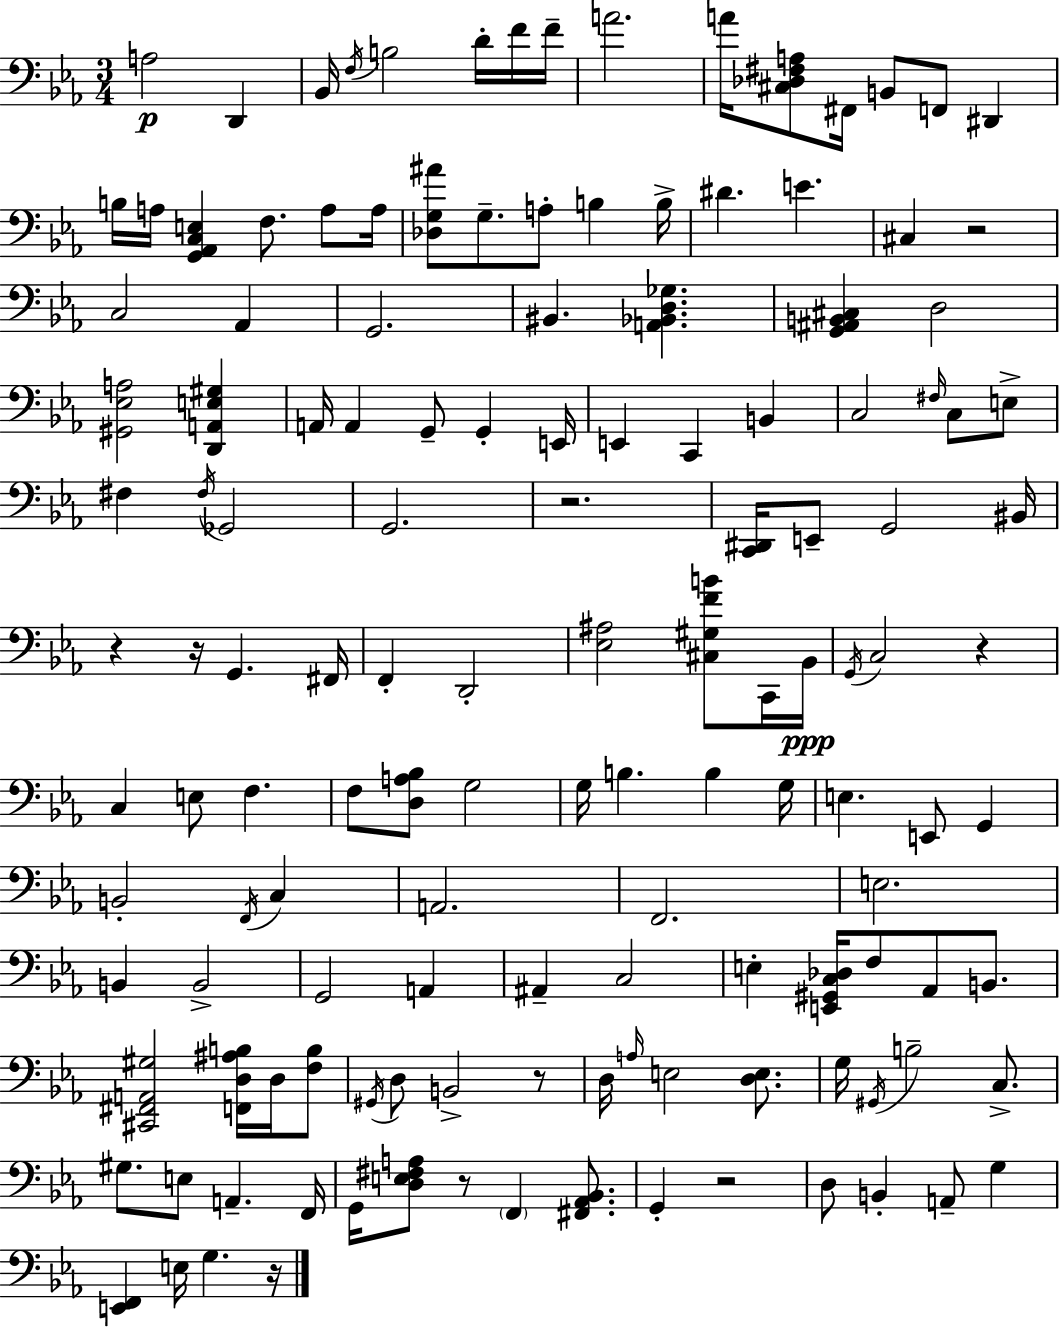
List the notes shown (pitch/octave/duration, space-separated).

A3/h D2/q Bb2/s {F3/s} B3/h D4/s F4/s F4/s A4/h. A4/s [C#3,Db3,F#3,A3]/e F#2/s B2/e F2/e D#2/q B3/s A3/s [G2,Ab2,C3,E3]/q F3/e. A3/e A3/s [Db3,G3,A#4]/e G3/e. A3/e B3/q B3/s D#4/q. E4/q. C#3/q R/h C3/h Ab2/q G2/h. B#2/q. [A2,Bb2,D3,Gb3]/q. [G2,A#2,B2,C#3]/q D3/h [G#2,Eb3,A3]/h [D2,A2,E3,G#3]/q A2/s A2/q G2/e G2/q E2/s E2/q C2/q B2/q C3/h {F#3/s} C3/e E3/e F#3/q {F#3/s} Gb2/h G2/h. R/h. [C2,D#2]/s E2/e G2/h B#2/s R/q R/s G2/q. F#2/s F2/q D2/h [Eb3,A#3]/h [C#3,G#3,F4,B4]/e C2/s Bb2/s {G2/s} C3/h R/q C3/q E3/e F3/q. F3/e [D3,A3,Bb3]/e G3/h G3/s B3/q. B3/q G3/s E3/q. E2/e G2/q B2/h {F2/s} C3/q A2/h. F2/h. E3/h. B2/q B2/h G2/h A2/q A#2/q C3/h E3/q [E2,G#2,C3,Db3]/s F3/e Ab2/e B2/e. [C#2,F#2,A2,G#3]/h [F2,D3,A#3,B3]/s D3/s [F3,B3]/e {G#2/s} D3/e B2/h R/e D3/s {A3/s} E3/h [D3,E3]/e. G3/s {G#2/s} B3/h C3/e. G#3/e. E3/e A2/q. F2/s G2/s [D3,E3,F#3,A3]/e R/e F2/q [F#2,Ab2,Bb2]/e. G2/q R/h D3/e B2/q A2/e G3/q [E2,F2]/q E3/s G3/q. R/s